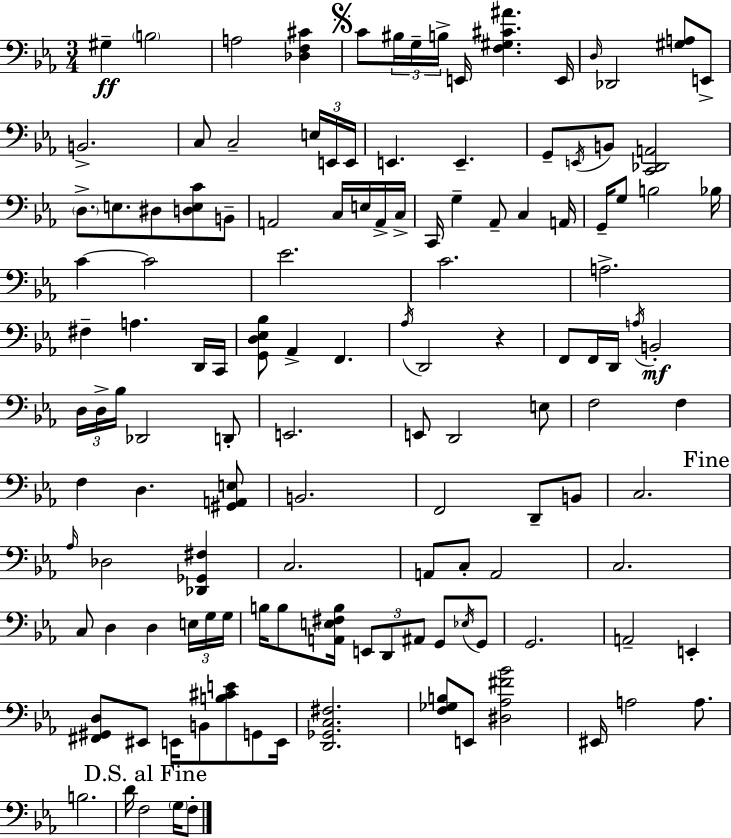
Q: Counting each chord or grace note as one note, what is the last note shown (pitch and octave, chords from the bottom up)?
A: F3